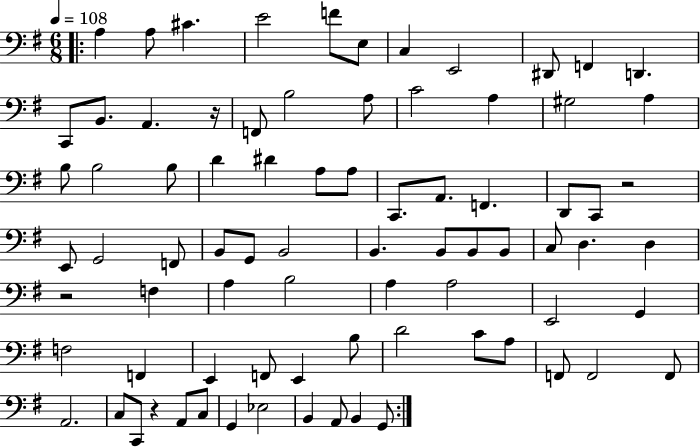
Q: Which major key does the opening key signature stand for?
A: G major